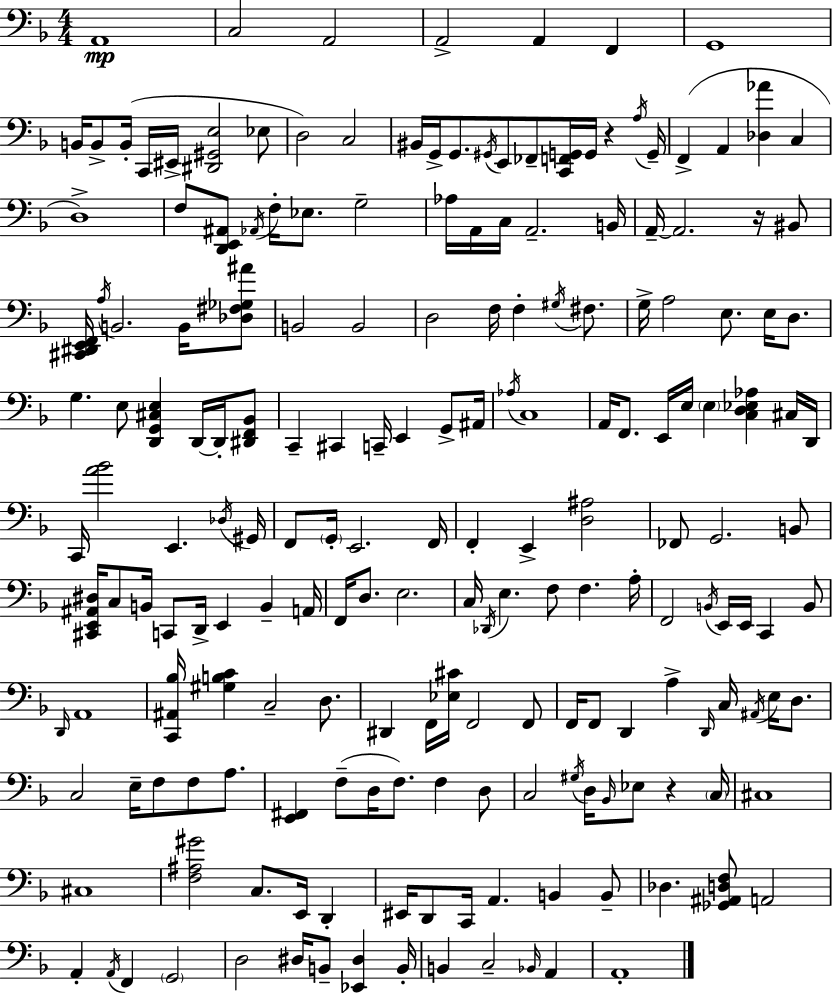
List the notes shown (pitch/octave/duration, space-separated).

A2/w C3/h A2/h A2/h A2/q F2/q G2/w B2/s B2/e B2/s C2/s E#2/s [D#2,G#2,E3]/h Eb3/e D3/h C3/h B#2/s G2/s G2/e. {G#2/s} E2/e Fb2/e [C2,F2,G2]/s G2/s R/q {A3/s} G2/s F2/q A2/q [Db3,Ab4]/q C3/q D3/w F3/e [D2,E2,A#2]/e {Ab2/s} F3/s Eb3/e. G3/h Ab3/s A2/s C3/s A2/h. B2/s A2/s A2/h. R/s B#2/e [C#2,D#2,E2,F2]/s {A3/s} B2/h. B2/s [Db3,F#3,Gb3,A#4]/e B2/h B2/h D3/h F3/s F3/q {G#3/s} F#3/e. G3/s A3/h E3/e. E3/s D3/e. G3/q. E3/e [D2,G2,C#3,E3]/q D2/s D2/s [D#2,F2,Bb2]/e C2/q C#2/q C2/s E2/q G2/e A#2/s {Ab3/s} C3/w A2/s F2/e. E2/s E3/s E3/q [C3,D3,Eb3,Ab3]/q C#3/s D2/s C2/s [A4,Bb4]/h E2/q. {Db3/s} G#2/s F2/e G2/s E2/h. F2/s F2/q E2/q [D3,A#3]/h Fb2/e G2/h. B2/e [C#2,E2,A#2,D#3]/s C3/e B2/s C2/e D2/s E2/q B2/q A2/s F2/s D3/e. E3/h. C3/s {Db2/s} E3/q. F3/e F3/q. A3/s F2/h {B2/s} E2/s E2/s C2/q B2/e {D2/s} A2/w [C2,A#2,Bb3]/s [G#3,B3,C4]/q C3/h D3/e. D#2/q F2/s [Eb3,C#4]/s F2/h F2/e F2/s F2/e D2/q A3/q {D2/s} C3/s {A#2/s} E3/s D3/e. C3/h E3/s F3/e F3/e A3/e. [E2,F#2]/q F3/e D3/s F3/e. F3/q D3/e C3/h {G#3/s} D3/s {Bb2/s} Eb3/e R/q C3/s C#3/w C#3/w [F3,A#3,G#4]/h C3/e. E2/s D2/q E#2/s D2/e C2/s A2/q. B2/q B2/e Db3/q. [Gb2,A#2,D3,F3]/e A2/h A2/q {A2/s} F2/q G2/h D3/h D#3/s B2/e [Eb2,D#3]/q B2/s B2/q C3/h {Bb2/s} A2/q A2/w